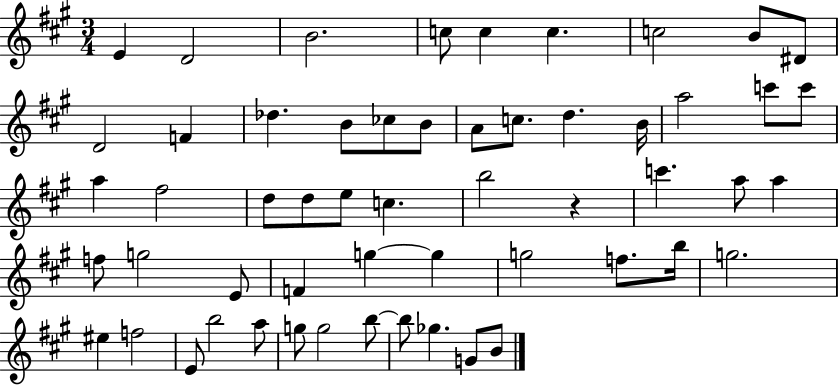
X:1
T:
M:3/4
L:1/8
K:A
E2 D4 | B6 | =c =c2 =c3 | =c4 B ^D |
D4 =F2 | _d3 B _c B | A =c3/2 d3 B/2 | a4 =c' =c' |
a2 f4 | d d e =c3 | b4 z2 | =c'3 a a2 |
=f =g4 E | =F2 =g2- =g2 | =g4 =f3/2 b/2 | =g6 |
^e2 =f4 | E b4 a | =g =g4 b- | b _g3 =G B |]